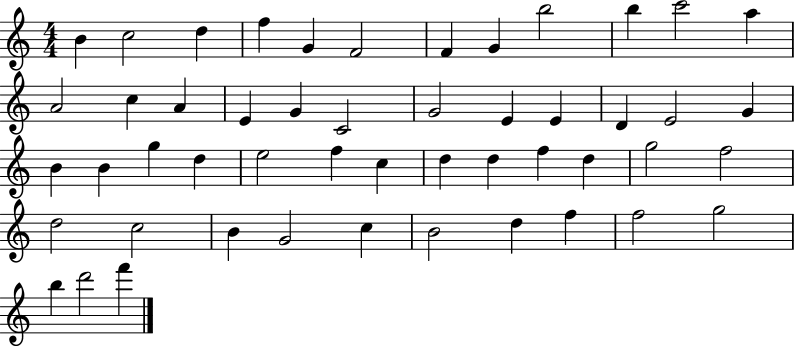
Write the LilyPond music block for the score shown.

{
  \clef treble
  \numericTimeSignature
  \time 4/4
  \key c \major
  b'4 c''2 d''4 | f''4 g'4 f'2 | f'4 g'4 b''2 | b''4 c'''2 a''4 | \break a'2 c''4 a'4 | e'4 g'4 c'2 | g'2 e'4 e'4 | d'4 e'2 g'4 | \break b'4 b'4 g''4 d''4 | e''2 f''4 c''4 | d''4 d''4 f''4 d''4 | g''2 f''2 | \break d''2 c''2 | b'4 g'2 c''4 | b'2 d''4 f''4 | f''2 g''2 | \break b''4 d'''2 f'''4 | \bar "|."
}